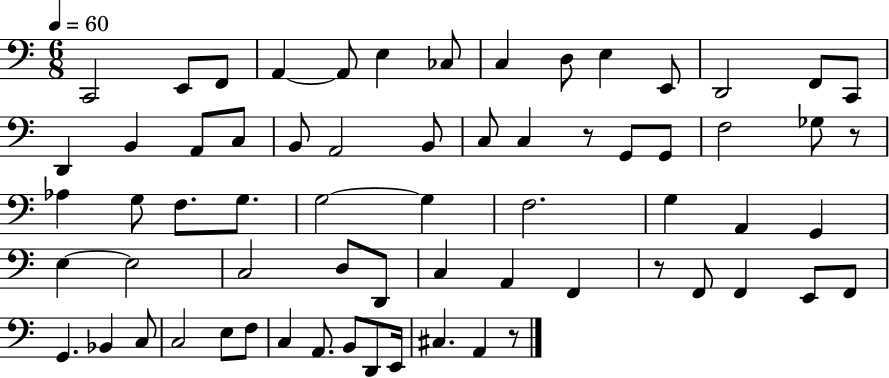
C2/h E2/e F2/e A2/q A2/e E3/q Cb3/e C3/q D3/e E3/q E2/e D2/h F2/e C2/e D2/q B2/q A2/e C3/e B2/e A2/h B2/e C3/e C3/q R/e G2/e G2/e F3/h Gb3/e R/e Ab3/q G3/e F3/e. G3/e. G3/h G3/q F3/h. G3/q A2/q G2/q E3/q E3/h C3/h D3/e D2/e C3/q A2/q F2/q R/e F2/e F2/q E2/e F2/e G2/q. Bb2/q C3/e C3/h E3/e F3/e C3/q A2/e. B2/e D2/e E2/s C#3/q. A2/q R/e